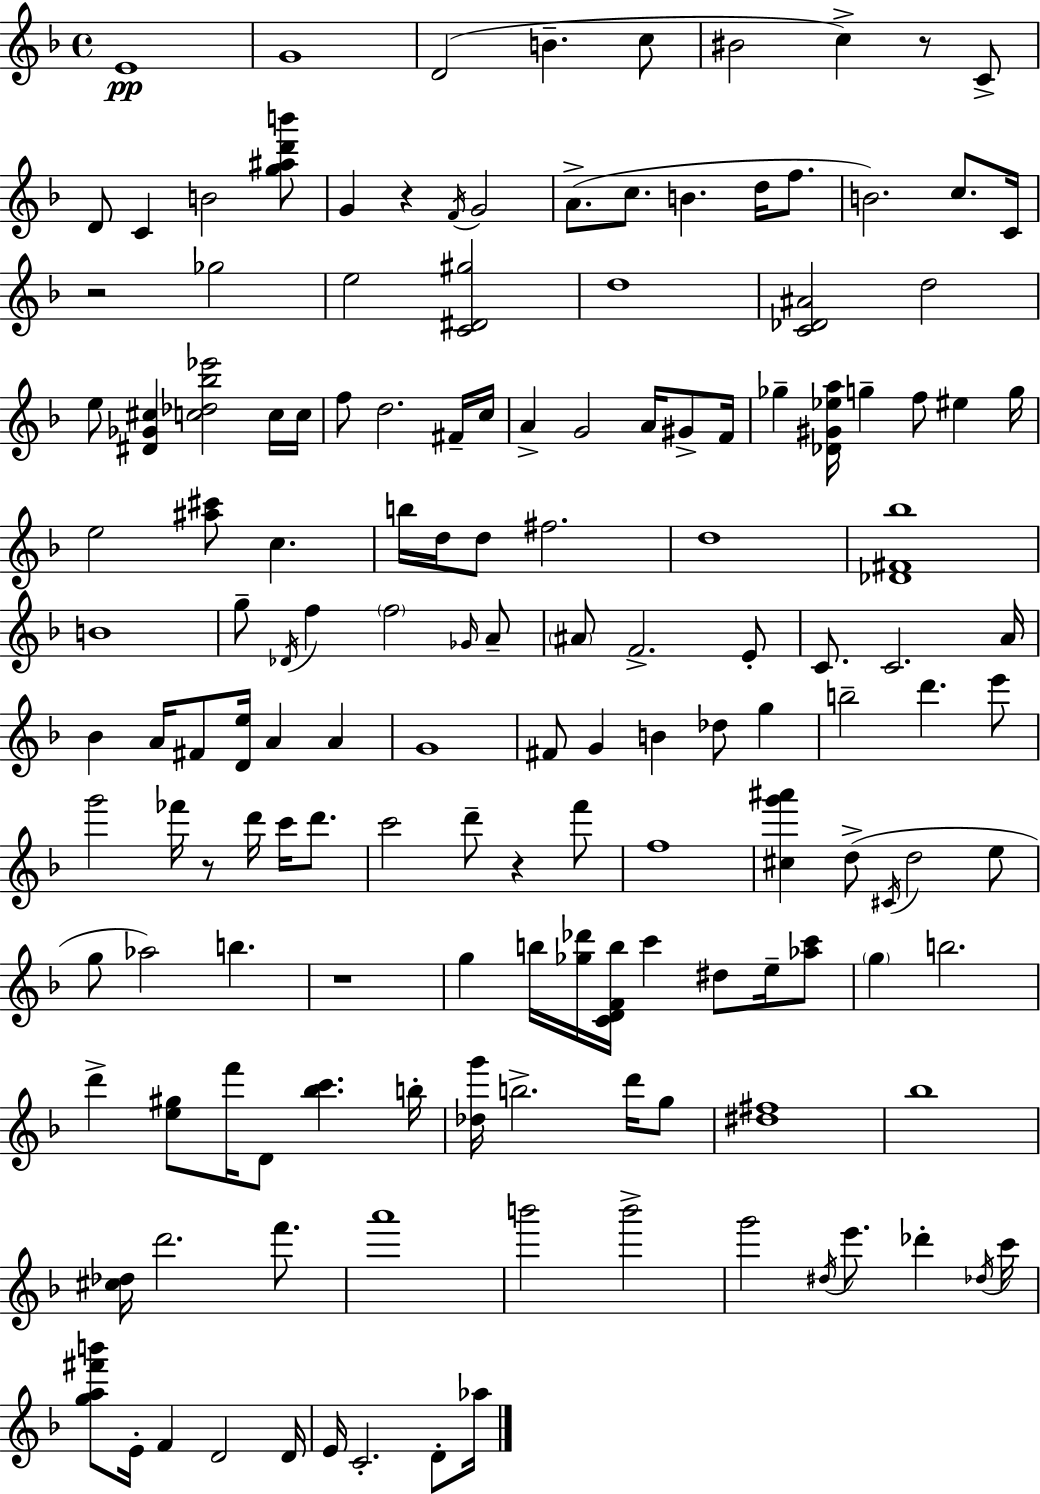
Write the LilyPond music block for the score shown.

{
  \clef treble
  \time 4/4
  \defaultTimeSignature
  \key f \major
  e'1\pp | g'1 | d'2( b'4.-- c''8 | bis'2 c''4->) r8 c'8-> | \break d'8 c'4 b'2 <g'' ais'' d''' b'''>8 | g'4 r4 \acciaccatura { f'16 } g'2 | a'8.->( c''8. b'4. d''16 f''8. | b'2.) c''8. c'16 | \break r2 ges''2 | e''2 <c' dis' gis''>2 | d''1 | <c' des' ais'>2 d''2 | \break e''8 <dis' ges' cis''>4 <c'' des'' bes'' ees'''>2 c''16 c''16 | f''8 d''2. fis'16-- c''16 | a'4-> g'2 a'16 gis'8-> f'16 | ges''4-- <des' gis' ees'' a''>16 g''4-- f''8 eis''4 g''16 | \break e''2 <ais'' cis'''>8 c''4. | b''16 d''16 d''8 fis''2. | d''1 | <des' fis' bes''>1 | \break b'1 | g''8-- \acciaccatura { des'16 } f''4 \parenthesize f''2 \grace { ges'16 } a'8-- | \parenthesize ais'8 f'2.-> e'8-. | c'8. c'2. a'16 | \break bes'4 a'16 fis'8 <d' e''>16 a'4 a'4 | g'1 | fis'8 g'4 b'4 des''8 g''4 | b''2-- d'''4. e'''8 | \break g'''2 fes'''16 r8 d'''16 c'''16 d'''8. | c'''2 d'''8-- r4 f'''8 | f''1 | <cis'' g''' ais'''>4 d''8->( \acciaccatura { cis'16 } d''2 e''8 | \break g''8 aes''2) b''4. | r1 | g''4 b''16 <ges'' des'''>16 <c' d' f' b''>16 c'''4 dis''8 e''16-- <aes'' c'''>8 | \parenthesize g''4 b''2. | \break d'''4-> <e'' gis''>8 f'''16 d'8 <bes'' c'''>4. b''16-. | <des'' g'''>16 b''2.-> d'''16 g''8 | <dis'' fis''>1 | bes''1 | \break <cis'' des''>16 d'''2. f'''8. | a'''1 | b'''2 b'''2-> | g'''2 \acciaccatura { dis''16 } e'''8. des'''4-. \acciaccatura { des''16 } c'''16 | \break <g'' a'' fis''' b'''>8 e'16-. f'4 d'2 d'16 | e'16 c'2.-. d'8-. aes''16 | \bar "|."
}